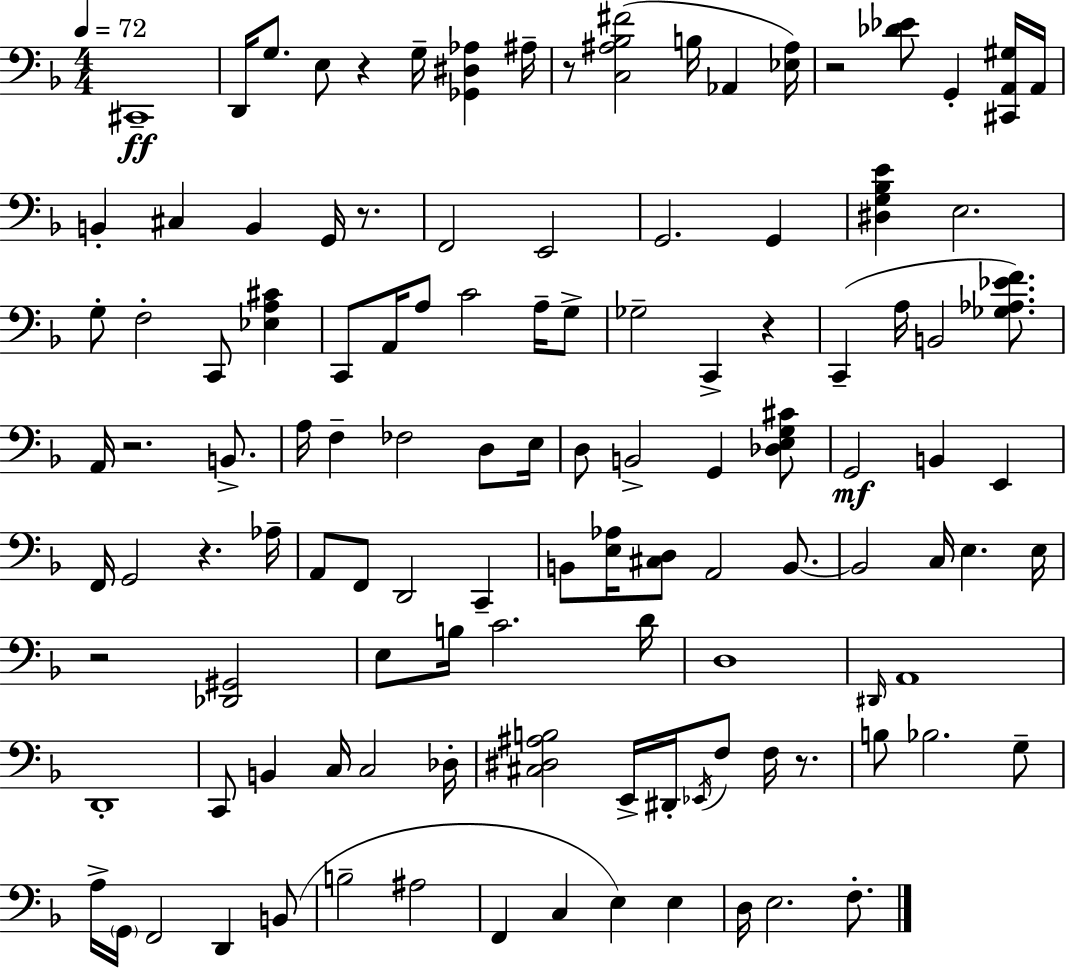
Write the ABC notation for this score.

X:1
T:
M:4/4
L:1/8
Q:1/4=72
K:F clef=bass
!ff!!tenuto!^C,,8 | D,,/2 G,3/2 E, z2 !tenuto!G,/2 [_G,,^D,_A,]2 !tenuto!^A,/2 | z ([C,^A,B,^F]4 =B,/2 _A,,2 [_E,^A,]/2) | z4 [_D_E] .G,,2 [^C,,A,,^G,]/2 A,,/2 |
.=B,,2 ^C,2 =B,,2 G,,/2 z3/2 | F,,4 E,,4 | G,,6 G,,2 | [^D,G,B,E]2 E,6 |
.G, .F,4 C,, [_E,A,^C]2 | C,, A,,/2 A, C4 !tenuto!A,/2 !accent!G, | !tenuto!_G,4 !accent!C,,2 z2 | (!tenuto!C,,2 A,/2 =B,,4 [_G,_A,_EF]3/2) |
A,,/2 z6 !accent!=B,,3/2 | A,/2 !tenuto!F,2 _F,4 D, E,/2 | D, !accent!=B,,4 G,,2 [_D,E,G,^C] | !mf!G,,4 =B,,2 E,,2 |
F,,/2 G,,4 z3 !tenuto!_A,/2 | A,, F,, D,,4 !tenuto!C,,2 | =B,, [E,_A,]/2 [^C,D,] =A,,4 =B,,3/2- | =B,,4 C,/2 E,3 E,/2 |
z4 [_D,,^G,,]4 | E, =B,/2 C6 D/2 | D,8 | {^D,,/2} A,,8 |
.D,,8 | C,, =B,,2 C,/2 C,4 ._D,/2 | [^C,^D,^A,=B,]4 !accent!E,,/2 .^D,,/2 {/_E,,/2} F, F,/2 z3/2 | =B, _B,6 !tenuto!G, |
!accent!A,/2 G,,/2 F,,4 D,,2 (=B,, | !tenuto!=B,4 ^A,4 | F,,2 C,2 E,2) E,2 | D,/2 E,6 .F,3/2 |]